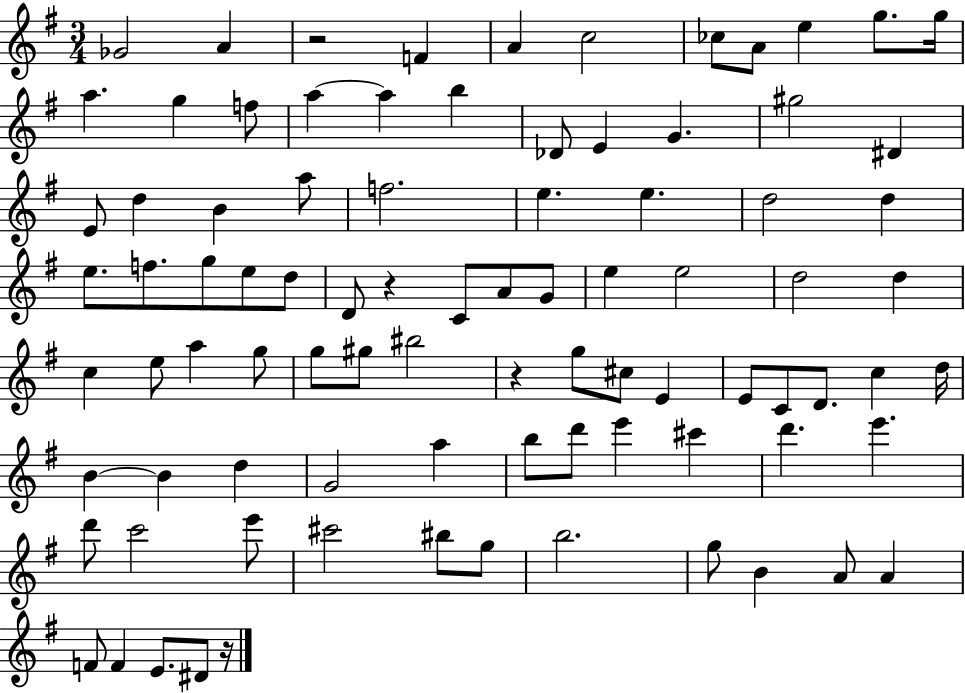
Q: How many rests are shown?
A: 4